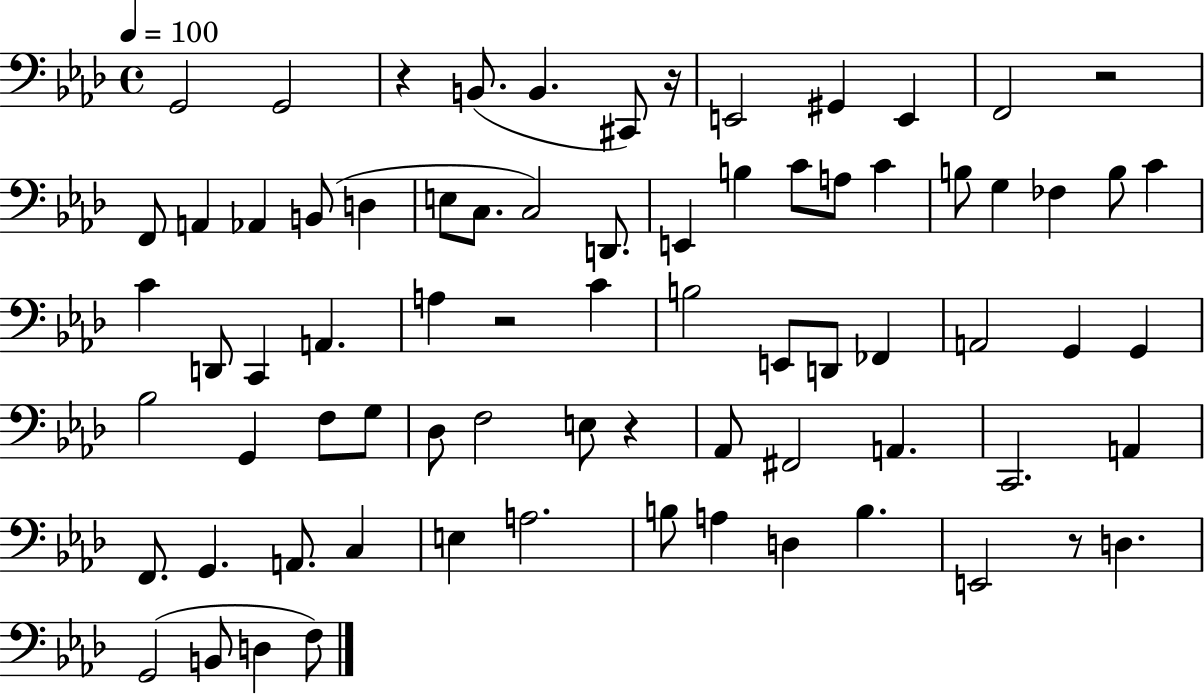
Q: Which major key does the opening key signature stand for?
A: Ab major